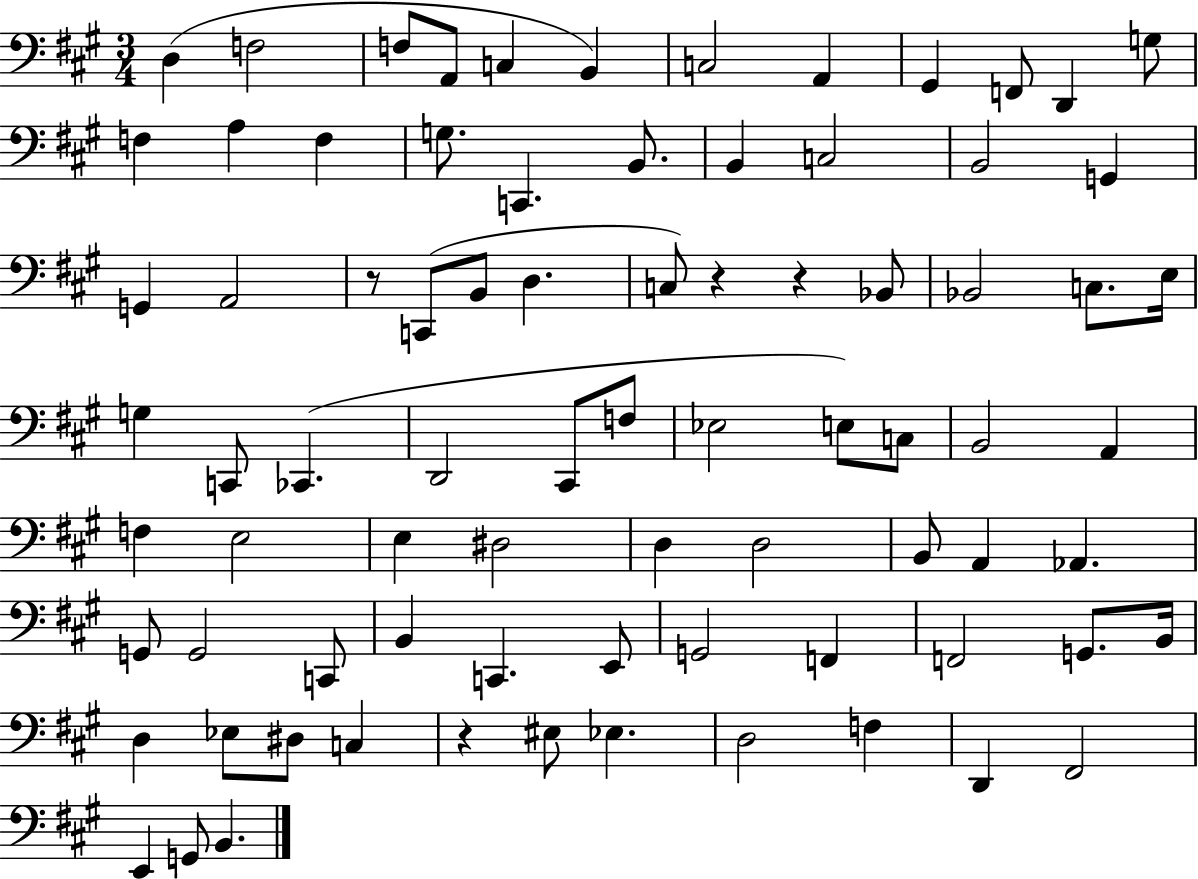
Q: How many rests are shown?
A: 4